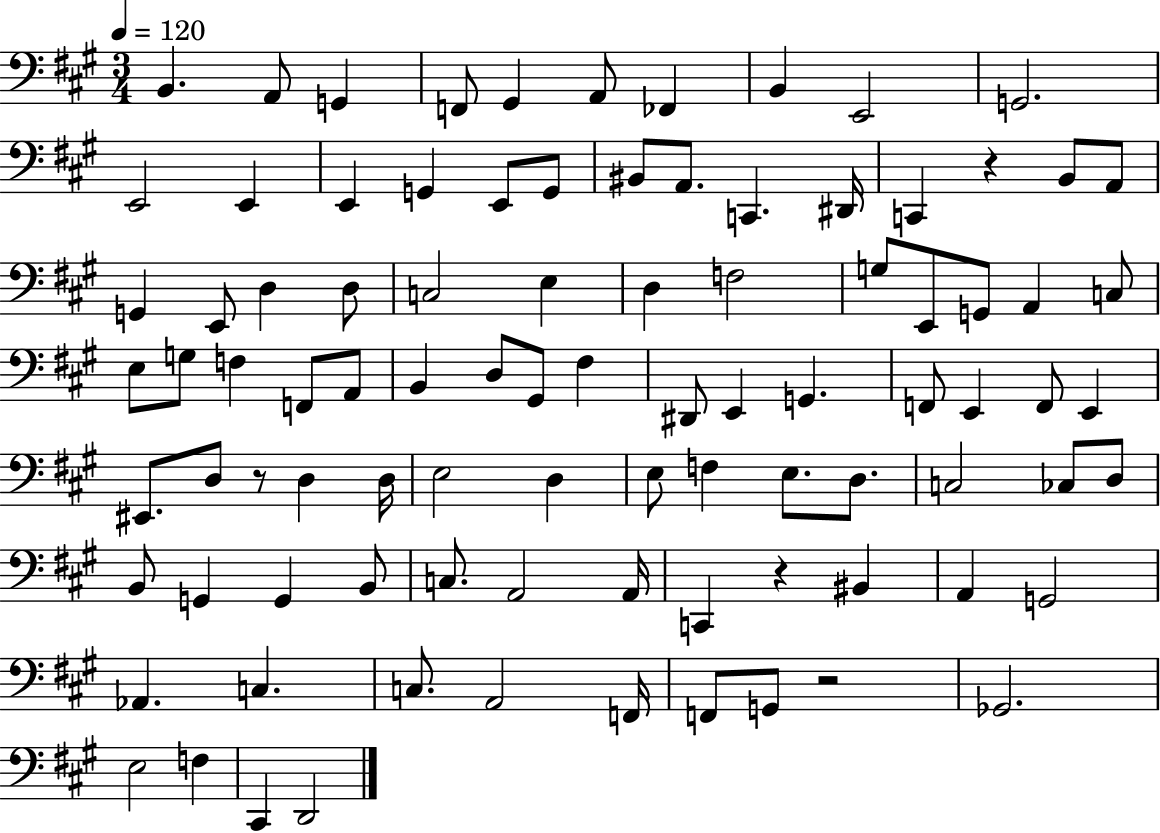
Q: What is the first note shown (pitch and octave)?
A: B2